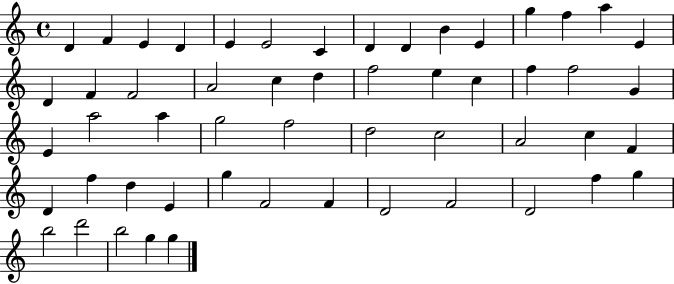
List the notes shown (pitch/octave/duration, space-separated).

D4/q F4/q E4/q D4/q E4/q E4/h C4/q D4/q D4/q B4/q E4/q G5/q F5/q A5/q E4/q D4/q F4/q F4/h A4/h C5/q D5/q F5/h E5/q C5/q F5/q F5/h G4/q E4/q A5/h A5/q G5/h F5/h D5/h C5/h A4/h C5/q F4/q D4/q F5/q D5/q E4/q G5/q F4/h F4/q D4/h F4/h D4/h F5/q G5/q B5/h D6/h B5/h G5/q G5/q